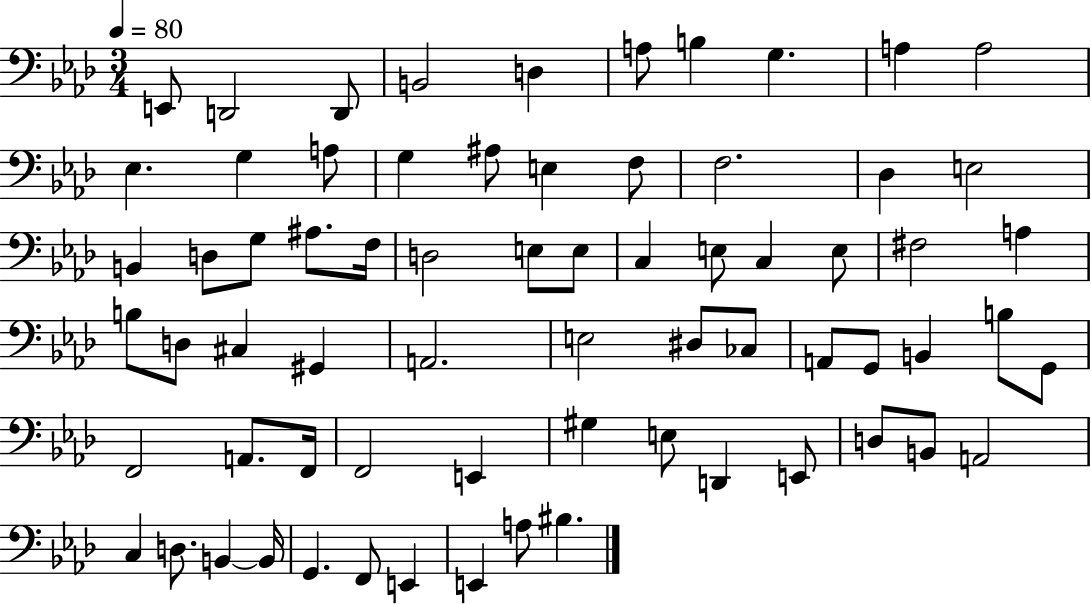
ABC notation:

X:1
T:
M:3/4
L:1/8
Q:1/4=80
K:Ab clef=bass
=E,, =D,,4 =D,, | =B,,4 =D,2 | =A, =B,2 G,3 | =A,2 =A,4 |
E,3 G,2 =A, | G,2 ^A, =E,2 F, | F,6 | D,2 =E,4 |
=B,,2 =D, G, ^A,3/2 F,/2 | =D,4 =E, =E, | C,2 =E, C,2 =E, | ^F,4 =A,2 |
=B, =D, ^C,2 ^G,,2 | =A,,6 | =E,4 ^D, _C, | =A,, G,, =B,,2 =B, G,, |
F,,4 =A,,3/2 F,,/2 | F,,4 =E,,2 | ^G,2 =E, =D,,2 =E,, | =D, =B,, =A,,4 |
C,2 =D,3/2 =B,,2- =B,,/2 | G,,3 F,, =E,,2 | =E,,2 =A, ^B,3 |]